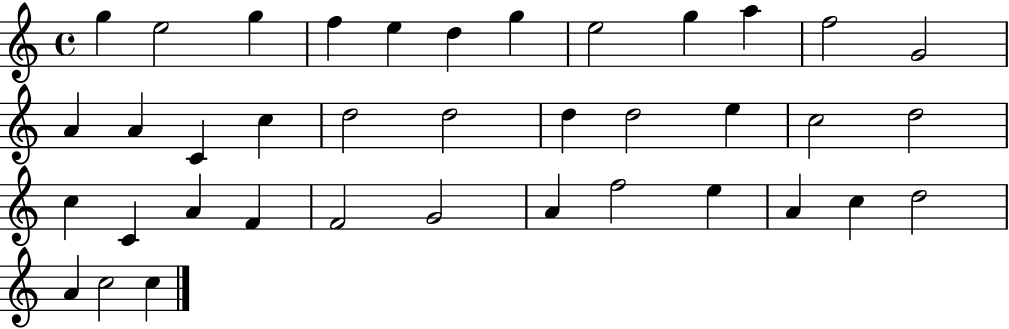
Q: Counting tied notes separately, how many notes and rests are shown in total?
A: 38